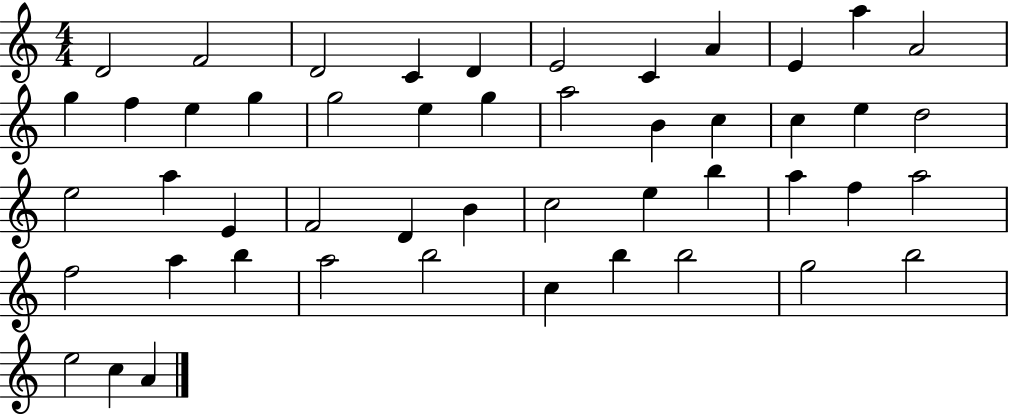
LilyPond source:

{
  \clef treble
  \numericTimeSignature
  \time 4/4
  \key c \major
  d'2 f'2 | d'2 c'4 d'4 | e'2 c'4 a'4 | e'4 a''4 a'2 | \break g''4 f''4 e''4 g''4 | g''2 e''4 g''4 | a''2 b'4 c''4 | c''4 e''4 d''2 | \break e''2 a''4 e'4 | f'2 d'4 b'4 | c''2 e''4 b''4 | a''4 f''4 a''2 | \break f''2 a''4 b''4 | a''2 b''2 | c''4 b''4 b''2 | g''2 b''2 | \break e''2 c''4 a'4 | \bar "|."
}